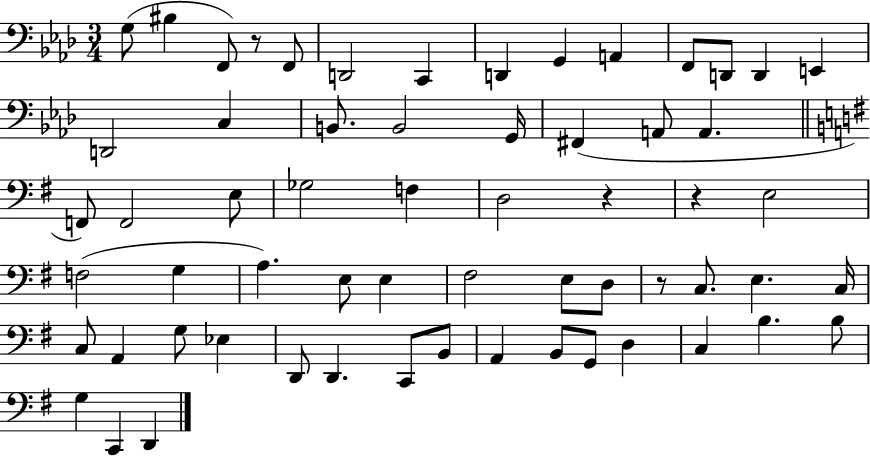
G3/e B#3/q F2/e R/e F2/e D2/h C2/q D2/q G2/q A2/q F2/e D2/e D2/q E2/q D2/h C3/q B2/e. B2/h G2/s F#2/q A2/e A2/q. F2/e F2/h E3/e Gb3/h F3/q D3/h R/q R/q E3/h F3/h G3/q A3/q. E3/e E3/q F#3/h E3/e D3/e R/e C3/e. E3/q. C3/s C3/e A2/q G3/e Eb3/q D2/e D2/q. C2/e B2/e A2/q B2/e G2/e D3/q C3/q B3/q. B3/e G3/q C2/q D2/q